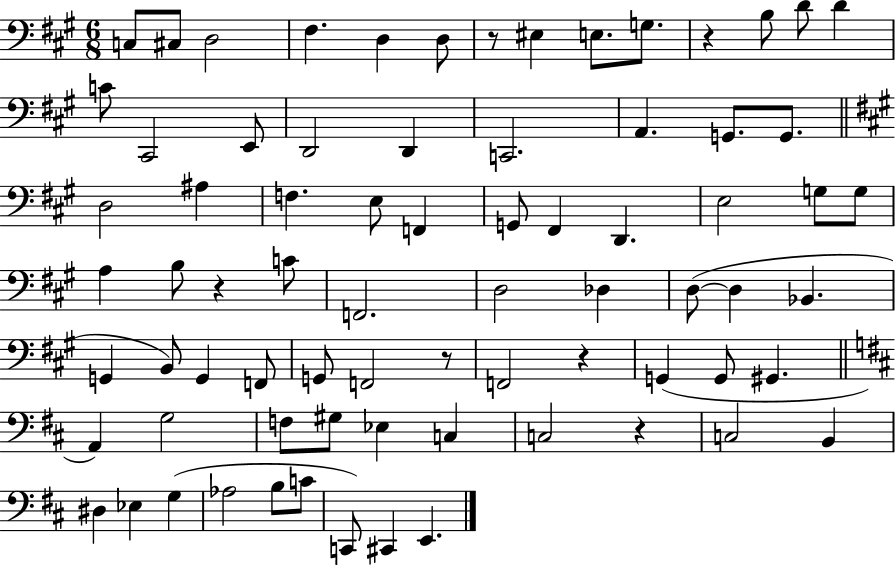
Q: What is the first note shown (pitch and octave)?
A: C3